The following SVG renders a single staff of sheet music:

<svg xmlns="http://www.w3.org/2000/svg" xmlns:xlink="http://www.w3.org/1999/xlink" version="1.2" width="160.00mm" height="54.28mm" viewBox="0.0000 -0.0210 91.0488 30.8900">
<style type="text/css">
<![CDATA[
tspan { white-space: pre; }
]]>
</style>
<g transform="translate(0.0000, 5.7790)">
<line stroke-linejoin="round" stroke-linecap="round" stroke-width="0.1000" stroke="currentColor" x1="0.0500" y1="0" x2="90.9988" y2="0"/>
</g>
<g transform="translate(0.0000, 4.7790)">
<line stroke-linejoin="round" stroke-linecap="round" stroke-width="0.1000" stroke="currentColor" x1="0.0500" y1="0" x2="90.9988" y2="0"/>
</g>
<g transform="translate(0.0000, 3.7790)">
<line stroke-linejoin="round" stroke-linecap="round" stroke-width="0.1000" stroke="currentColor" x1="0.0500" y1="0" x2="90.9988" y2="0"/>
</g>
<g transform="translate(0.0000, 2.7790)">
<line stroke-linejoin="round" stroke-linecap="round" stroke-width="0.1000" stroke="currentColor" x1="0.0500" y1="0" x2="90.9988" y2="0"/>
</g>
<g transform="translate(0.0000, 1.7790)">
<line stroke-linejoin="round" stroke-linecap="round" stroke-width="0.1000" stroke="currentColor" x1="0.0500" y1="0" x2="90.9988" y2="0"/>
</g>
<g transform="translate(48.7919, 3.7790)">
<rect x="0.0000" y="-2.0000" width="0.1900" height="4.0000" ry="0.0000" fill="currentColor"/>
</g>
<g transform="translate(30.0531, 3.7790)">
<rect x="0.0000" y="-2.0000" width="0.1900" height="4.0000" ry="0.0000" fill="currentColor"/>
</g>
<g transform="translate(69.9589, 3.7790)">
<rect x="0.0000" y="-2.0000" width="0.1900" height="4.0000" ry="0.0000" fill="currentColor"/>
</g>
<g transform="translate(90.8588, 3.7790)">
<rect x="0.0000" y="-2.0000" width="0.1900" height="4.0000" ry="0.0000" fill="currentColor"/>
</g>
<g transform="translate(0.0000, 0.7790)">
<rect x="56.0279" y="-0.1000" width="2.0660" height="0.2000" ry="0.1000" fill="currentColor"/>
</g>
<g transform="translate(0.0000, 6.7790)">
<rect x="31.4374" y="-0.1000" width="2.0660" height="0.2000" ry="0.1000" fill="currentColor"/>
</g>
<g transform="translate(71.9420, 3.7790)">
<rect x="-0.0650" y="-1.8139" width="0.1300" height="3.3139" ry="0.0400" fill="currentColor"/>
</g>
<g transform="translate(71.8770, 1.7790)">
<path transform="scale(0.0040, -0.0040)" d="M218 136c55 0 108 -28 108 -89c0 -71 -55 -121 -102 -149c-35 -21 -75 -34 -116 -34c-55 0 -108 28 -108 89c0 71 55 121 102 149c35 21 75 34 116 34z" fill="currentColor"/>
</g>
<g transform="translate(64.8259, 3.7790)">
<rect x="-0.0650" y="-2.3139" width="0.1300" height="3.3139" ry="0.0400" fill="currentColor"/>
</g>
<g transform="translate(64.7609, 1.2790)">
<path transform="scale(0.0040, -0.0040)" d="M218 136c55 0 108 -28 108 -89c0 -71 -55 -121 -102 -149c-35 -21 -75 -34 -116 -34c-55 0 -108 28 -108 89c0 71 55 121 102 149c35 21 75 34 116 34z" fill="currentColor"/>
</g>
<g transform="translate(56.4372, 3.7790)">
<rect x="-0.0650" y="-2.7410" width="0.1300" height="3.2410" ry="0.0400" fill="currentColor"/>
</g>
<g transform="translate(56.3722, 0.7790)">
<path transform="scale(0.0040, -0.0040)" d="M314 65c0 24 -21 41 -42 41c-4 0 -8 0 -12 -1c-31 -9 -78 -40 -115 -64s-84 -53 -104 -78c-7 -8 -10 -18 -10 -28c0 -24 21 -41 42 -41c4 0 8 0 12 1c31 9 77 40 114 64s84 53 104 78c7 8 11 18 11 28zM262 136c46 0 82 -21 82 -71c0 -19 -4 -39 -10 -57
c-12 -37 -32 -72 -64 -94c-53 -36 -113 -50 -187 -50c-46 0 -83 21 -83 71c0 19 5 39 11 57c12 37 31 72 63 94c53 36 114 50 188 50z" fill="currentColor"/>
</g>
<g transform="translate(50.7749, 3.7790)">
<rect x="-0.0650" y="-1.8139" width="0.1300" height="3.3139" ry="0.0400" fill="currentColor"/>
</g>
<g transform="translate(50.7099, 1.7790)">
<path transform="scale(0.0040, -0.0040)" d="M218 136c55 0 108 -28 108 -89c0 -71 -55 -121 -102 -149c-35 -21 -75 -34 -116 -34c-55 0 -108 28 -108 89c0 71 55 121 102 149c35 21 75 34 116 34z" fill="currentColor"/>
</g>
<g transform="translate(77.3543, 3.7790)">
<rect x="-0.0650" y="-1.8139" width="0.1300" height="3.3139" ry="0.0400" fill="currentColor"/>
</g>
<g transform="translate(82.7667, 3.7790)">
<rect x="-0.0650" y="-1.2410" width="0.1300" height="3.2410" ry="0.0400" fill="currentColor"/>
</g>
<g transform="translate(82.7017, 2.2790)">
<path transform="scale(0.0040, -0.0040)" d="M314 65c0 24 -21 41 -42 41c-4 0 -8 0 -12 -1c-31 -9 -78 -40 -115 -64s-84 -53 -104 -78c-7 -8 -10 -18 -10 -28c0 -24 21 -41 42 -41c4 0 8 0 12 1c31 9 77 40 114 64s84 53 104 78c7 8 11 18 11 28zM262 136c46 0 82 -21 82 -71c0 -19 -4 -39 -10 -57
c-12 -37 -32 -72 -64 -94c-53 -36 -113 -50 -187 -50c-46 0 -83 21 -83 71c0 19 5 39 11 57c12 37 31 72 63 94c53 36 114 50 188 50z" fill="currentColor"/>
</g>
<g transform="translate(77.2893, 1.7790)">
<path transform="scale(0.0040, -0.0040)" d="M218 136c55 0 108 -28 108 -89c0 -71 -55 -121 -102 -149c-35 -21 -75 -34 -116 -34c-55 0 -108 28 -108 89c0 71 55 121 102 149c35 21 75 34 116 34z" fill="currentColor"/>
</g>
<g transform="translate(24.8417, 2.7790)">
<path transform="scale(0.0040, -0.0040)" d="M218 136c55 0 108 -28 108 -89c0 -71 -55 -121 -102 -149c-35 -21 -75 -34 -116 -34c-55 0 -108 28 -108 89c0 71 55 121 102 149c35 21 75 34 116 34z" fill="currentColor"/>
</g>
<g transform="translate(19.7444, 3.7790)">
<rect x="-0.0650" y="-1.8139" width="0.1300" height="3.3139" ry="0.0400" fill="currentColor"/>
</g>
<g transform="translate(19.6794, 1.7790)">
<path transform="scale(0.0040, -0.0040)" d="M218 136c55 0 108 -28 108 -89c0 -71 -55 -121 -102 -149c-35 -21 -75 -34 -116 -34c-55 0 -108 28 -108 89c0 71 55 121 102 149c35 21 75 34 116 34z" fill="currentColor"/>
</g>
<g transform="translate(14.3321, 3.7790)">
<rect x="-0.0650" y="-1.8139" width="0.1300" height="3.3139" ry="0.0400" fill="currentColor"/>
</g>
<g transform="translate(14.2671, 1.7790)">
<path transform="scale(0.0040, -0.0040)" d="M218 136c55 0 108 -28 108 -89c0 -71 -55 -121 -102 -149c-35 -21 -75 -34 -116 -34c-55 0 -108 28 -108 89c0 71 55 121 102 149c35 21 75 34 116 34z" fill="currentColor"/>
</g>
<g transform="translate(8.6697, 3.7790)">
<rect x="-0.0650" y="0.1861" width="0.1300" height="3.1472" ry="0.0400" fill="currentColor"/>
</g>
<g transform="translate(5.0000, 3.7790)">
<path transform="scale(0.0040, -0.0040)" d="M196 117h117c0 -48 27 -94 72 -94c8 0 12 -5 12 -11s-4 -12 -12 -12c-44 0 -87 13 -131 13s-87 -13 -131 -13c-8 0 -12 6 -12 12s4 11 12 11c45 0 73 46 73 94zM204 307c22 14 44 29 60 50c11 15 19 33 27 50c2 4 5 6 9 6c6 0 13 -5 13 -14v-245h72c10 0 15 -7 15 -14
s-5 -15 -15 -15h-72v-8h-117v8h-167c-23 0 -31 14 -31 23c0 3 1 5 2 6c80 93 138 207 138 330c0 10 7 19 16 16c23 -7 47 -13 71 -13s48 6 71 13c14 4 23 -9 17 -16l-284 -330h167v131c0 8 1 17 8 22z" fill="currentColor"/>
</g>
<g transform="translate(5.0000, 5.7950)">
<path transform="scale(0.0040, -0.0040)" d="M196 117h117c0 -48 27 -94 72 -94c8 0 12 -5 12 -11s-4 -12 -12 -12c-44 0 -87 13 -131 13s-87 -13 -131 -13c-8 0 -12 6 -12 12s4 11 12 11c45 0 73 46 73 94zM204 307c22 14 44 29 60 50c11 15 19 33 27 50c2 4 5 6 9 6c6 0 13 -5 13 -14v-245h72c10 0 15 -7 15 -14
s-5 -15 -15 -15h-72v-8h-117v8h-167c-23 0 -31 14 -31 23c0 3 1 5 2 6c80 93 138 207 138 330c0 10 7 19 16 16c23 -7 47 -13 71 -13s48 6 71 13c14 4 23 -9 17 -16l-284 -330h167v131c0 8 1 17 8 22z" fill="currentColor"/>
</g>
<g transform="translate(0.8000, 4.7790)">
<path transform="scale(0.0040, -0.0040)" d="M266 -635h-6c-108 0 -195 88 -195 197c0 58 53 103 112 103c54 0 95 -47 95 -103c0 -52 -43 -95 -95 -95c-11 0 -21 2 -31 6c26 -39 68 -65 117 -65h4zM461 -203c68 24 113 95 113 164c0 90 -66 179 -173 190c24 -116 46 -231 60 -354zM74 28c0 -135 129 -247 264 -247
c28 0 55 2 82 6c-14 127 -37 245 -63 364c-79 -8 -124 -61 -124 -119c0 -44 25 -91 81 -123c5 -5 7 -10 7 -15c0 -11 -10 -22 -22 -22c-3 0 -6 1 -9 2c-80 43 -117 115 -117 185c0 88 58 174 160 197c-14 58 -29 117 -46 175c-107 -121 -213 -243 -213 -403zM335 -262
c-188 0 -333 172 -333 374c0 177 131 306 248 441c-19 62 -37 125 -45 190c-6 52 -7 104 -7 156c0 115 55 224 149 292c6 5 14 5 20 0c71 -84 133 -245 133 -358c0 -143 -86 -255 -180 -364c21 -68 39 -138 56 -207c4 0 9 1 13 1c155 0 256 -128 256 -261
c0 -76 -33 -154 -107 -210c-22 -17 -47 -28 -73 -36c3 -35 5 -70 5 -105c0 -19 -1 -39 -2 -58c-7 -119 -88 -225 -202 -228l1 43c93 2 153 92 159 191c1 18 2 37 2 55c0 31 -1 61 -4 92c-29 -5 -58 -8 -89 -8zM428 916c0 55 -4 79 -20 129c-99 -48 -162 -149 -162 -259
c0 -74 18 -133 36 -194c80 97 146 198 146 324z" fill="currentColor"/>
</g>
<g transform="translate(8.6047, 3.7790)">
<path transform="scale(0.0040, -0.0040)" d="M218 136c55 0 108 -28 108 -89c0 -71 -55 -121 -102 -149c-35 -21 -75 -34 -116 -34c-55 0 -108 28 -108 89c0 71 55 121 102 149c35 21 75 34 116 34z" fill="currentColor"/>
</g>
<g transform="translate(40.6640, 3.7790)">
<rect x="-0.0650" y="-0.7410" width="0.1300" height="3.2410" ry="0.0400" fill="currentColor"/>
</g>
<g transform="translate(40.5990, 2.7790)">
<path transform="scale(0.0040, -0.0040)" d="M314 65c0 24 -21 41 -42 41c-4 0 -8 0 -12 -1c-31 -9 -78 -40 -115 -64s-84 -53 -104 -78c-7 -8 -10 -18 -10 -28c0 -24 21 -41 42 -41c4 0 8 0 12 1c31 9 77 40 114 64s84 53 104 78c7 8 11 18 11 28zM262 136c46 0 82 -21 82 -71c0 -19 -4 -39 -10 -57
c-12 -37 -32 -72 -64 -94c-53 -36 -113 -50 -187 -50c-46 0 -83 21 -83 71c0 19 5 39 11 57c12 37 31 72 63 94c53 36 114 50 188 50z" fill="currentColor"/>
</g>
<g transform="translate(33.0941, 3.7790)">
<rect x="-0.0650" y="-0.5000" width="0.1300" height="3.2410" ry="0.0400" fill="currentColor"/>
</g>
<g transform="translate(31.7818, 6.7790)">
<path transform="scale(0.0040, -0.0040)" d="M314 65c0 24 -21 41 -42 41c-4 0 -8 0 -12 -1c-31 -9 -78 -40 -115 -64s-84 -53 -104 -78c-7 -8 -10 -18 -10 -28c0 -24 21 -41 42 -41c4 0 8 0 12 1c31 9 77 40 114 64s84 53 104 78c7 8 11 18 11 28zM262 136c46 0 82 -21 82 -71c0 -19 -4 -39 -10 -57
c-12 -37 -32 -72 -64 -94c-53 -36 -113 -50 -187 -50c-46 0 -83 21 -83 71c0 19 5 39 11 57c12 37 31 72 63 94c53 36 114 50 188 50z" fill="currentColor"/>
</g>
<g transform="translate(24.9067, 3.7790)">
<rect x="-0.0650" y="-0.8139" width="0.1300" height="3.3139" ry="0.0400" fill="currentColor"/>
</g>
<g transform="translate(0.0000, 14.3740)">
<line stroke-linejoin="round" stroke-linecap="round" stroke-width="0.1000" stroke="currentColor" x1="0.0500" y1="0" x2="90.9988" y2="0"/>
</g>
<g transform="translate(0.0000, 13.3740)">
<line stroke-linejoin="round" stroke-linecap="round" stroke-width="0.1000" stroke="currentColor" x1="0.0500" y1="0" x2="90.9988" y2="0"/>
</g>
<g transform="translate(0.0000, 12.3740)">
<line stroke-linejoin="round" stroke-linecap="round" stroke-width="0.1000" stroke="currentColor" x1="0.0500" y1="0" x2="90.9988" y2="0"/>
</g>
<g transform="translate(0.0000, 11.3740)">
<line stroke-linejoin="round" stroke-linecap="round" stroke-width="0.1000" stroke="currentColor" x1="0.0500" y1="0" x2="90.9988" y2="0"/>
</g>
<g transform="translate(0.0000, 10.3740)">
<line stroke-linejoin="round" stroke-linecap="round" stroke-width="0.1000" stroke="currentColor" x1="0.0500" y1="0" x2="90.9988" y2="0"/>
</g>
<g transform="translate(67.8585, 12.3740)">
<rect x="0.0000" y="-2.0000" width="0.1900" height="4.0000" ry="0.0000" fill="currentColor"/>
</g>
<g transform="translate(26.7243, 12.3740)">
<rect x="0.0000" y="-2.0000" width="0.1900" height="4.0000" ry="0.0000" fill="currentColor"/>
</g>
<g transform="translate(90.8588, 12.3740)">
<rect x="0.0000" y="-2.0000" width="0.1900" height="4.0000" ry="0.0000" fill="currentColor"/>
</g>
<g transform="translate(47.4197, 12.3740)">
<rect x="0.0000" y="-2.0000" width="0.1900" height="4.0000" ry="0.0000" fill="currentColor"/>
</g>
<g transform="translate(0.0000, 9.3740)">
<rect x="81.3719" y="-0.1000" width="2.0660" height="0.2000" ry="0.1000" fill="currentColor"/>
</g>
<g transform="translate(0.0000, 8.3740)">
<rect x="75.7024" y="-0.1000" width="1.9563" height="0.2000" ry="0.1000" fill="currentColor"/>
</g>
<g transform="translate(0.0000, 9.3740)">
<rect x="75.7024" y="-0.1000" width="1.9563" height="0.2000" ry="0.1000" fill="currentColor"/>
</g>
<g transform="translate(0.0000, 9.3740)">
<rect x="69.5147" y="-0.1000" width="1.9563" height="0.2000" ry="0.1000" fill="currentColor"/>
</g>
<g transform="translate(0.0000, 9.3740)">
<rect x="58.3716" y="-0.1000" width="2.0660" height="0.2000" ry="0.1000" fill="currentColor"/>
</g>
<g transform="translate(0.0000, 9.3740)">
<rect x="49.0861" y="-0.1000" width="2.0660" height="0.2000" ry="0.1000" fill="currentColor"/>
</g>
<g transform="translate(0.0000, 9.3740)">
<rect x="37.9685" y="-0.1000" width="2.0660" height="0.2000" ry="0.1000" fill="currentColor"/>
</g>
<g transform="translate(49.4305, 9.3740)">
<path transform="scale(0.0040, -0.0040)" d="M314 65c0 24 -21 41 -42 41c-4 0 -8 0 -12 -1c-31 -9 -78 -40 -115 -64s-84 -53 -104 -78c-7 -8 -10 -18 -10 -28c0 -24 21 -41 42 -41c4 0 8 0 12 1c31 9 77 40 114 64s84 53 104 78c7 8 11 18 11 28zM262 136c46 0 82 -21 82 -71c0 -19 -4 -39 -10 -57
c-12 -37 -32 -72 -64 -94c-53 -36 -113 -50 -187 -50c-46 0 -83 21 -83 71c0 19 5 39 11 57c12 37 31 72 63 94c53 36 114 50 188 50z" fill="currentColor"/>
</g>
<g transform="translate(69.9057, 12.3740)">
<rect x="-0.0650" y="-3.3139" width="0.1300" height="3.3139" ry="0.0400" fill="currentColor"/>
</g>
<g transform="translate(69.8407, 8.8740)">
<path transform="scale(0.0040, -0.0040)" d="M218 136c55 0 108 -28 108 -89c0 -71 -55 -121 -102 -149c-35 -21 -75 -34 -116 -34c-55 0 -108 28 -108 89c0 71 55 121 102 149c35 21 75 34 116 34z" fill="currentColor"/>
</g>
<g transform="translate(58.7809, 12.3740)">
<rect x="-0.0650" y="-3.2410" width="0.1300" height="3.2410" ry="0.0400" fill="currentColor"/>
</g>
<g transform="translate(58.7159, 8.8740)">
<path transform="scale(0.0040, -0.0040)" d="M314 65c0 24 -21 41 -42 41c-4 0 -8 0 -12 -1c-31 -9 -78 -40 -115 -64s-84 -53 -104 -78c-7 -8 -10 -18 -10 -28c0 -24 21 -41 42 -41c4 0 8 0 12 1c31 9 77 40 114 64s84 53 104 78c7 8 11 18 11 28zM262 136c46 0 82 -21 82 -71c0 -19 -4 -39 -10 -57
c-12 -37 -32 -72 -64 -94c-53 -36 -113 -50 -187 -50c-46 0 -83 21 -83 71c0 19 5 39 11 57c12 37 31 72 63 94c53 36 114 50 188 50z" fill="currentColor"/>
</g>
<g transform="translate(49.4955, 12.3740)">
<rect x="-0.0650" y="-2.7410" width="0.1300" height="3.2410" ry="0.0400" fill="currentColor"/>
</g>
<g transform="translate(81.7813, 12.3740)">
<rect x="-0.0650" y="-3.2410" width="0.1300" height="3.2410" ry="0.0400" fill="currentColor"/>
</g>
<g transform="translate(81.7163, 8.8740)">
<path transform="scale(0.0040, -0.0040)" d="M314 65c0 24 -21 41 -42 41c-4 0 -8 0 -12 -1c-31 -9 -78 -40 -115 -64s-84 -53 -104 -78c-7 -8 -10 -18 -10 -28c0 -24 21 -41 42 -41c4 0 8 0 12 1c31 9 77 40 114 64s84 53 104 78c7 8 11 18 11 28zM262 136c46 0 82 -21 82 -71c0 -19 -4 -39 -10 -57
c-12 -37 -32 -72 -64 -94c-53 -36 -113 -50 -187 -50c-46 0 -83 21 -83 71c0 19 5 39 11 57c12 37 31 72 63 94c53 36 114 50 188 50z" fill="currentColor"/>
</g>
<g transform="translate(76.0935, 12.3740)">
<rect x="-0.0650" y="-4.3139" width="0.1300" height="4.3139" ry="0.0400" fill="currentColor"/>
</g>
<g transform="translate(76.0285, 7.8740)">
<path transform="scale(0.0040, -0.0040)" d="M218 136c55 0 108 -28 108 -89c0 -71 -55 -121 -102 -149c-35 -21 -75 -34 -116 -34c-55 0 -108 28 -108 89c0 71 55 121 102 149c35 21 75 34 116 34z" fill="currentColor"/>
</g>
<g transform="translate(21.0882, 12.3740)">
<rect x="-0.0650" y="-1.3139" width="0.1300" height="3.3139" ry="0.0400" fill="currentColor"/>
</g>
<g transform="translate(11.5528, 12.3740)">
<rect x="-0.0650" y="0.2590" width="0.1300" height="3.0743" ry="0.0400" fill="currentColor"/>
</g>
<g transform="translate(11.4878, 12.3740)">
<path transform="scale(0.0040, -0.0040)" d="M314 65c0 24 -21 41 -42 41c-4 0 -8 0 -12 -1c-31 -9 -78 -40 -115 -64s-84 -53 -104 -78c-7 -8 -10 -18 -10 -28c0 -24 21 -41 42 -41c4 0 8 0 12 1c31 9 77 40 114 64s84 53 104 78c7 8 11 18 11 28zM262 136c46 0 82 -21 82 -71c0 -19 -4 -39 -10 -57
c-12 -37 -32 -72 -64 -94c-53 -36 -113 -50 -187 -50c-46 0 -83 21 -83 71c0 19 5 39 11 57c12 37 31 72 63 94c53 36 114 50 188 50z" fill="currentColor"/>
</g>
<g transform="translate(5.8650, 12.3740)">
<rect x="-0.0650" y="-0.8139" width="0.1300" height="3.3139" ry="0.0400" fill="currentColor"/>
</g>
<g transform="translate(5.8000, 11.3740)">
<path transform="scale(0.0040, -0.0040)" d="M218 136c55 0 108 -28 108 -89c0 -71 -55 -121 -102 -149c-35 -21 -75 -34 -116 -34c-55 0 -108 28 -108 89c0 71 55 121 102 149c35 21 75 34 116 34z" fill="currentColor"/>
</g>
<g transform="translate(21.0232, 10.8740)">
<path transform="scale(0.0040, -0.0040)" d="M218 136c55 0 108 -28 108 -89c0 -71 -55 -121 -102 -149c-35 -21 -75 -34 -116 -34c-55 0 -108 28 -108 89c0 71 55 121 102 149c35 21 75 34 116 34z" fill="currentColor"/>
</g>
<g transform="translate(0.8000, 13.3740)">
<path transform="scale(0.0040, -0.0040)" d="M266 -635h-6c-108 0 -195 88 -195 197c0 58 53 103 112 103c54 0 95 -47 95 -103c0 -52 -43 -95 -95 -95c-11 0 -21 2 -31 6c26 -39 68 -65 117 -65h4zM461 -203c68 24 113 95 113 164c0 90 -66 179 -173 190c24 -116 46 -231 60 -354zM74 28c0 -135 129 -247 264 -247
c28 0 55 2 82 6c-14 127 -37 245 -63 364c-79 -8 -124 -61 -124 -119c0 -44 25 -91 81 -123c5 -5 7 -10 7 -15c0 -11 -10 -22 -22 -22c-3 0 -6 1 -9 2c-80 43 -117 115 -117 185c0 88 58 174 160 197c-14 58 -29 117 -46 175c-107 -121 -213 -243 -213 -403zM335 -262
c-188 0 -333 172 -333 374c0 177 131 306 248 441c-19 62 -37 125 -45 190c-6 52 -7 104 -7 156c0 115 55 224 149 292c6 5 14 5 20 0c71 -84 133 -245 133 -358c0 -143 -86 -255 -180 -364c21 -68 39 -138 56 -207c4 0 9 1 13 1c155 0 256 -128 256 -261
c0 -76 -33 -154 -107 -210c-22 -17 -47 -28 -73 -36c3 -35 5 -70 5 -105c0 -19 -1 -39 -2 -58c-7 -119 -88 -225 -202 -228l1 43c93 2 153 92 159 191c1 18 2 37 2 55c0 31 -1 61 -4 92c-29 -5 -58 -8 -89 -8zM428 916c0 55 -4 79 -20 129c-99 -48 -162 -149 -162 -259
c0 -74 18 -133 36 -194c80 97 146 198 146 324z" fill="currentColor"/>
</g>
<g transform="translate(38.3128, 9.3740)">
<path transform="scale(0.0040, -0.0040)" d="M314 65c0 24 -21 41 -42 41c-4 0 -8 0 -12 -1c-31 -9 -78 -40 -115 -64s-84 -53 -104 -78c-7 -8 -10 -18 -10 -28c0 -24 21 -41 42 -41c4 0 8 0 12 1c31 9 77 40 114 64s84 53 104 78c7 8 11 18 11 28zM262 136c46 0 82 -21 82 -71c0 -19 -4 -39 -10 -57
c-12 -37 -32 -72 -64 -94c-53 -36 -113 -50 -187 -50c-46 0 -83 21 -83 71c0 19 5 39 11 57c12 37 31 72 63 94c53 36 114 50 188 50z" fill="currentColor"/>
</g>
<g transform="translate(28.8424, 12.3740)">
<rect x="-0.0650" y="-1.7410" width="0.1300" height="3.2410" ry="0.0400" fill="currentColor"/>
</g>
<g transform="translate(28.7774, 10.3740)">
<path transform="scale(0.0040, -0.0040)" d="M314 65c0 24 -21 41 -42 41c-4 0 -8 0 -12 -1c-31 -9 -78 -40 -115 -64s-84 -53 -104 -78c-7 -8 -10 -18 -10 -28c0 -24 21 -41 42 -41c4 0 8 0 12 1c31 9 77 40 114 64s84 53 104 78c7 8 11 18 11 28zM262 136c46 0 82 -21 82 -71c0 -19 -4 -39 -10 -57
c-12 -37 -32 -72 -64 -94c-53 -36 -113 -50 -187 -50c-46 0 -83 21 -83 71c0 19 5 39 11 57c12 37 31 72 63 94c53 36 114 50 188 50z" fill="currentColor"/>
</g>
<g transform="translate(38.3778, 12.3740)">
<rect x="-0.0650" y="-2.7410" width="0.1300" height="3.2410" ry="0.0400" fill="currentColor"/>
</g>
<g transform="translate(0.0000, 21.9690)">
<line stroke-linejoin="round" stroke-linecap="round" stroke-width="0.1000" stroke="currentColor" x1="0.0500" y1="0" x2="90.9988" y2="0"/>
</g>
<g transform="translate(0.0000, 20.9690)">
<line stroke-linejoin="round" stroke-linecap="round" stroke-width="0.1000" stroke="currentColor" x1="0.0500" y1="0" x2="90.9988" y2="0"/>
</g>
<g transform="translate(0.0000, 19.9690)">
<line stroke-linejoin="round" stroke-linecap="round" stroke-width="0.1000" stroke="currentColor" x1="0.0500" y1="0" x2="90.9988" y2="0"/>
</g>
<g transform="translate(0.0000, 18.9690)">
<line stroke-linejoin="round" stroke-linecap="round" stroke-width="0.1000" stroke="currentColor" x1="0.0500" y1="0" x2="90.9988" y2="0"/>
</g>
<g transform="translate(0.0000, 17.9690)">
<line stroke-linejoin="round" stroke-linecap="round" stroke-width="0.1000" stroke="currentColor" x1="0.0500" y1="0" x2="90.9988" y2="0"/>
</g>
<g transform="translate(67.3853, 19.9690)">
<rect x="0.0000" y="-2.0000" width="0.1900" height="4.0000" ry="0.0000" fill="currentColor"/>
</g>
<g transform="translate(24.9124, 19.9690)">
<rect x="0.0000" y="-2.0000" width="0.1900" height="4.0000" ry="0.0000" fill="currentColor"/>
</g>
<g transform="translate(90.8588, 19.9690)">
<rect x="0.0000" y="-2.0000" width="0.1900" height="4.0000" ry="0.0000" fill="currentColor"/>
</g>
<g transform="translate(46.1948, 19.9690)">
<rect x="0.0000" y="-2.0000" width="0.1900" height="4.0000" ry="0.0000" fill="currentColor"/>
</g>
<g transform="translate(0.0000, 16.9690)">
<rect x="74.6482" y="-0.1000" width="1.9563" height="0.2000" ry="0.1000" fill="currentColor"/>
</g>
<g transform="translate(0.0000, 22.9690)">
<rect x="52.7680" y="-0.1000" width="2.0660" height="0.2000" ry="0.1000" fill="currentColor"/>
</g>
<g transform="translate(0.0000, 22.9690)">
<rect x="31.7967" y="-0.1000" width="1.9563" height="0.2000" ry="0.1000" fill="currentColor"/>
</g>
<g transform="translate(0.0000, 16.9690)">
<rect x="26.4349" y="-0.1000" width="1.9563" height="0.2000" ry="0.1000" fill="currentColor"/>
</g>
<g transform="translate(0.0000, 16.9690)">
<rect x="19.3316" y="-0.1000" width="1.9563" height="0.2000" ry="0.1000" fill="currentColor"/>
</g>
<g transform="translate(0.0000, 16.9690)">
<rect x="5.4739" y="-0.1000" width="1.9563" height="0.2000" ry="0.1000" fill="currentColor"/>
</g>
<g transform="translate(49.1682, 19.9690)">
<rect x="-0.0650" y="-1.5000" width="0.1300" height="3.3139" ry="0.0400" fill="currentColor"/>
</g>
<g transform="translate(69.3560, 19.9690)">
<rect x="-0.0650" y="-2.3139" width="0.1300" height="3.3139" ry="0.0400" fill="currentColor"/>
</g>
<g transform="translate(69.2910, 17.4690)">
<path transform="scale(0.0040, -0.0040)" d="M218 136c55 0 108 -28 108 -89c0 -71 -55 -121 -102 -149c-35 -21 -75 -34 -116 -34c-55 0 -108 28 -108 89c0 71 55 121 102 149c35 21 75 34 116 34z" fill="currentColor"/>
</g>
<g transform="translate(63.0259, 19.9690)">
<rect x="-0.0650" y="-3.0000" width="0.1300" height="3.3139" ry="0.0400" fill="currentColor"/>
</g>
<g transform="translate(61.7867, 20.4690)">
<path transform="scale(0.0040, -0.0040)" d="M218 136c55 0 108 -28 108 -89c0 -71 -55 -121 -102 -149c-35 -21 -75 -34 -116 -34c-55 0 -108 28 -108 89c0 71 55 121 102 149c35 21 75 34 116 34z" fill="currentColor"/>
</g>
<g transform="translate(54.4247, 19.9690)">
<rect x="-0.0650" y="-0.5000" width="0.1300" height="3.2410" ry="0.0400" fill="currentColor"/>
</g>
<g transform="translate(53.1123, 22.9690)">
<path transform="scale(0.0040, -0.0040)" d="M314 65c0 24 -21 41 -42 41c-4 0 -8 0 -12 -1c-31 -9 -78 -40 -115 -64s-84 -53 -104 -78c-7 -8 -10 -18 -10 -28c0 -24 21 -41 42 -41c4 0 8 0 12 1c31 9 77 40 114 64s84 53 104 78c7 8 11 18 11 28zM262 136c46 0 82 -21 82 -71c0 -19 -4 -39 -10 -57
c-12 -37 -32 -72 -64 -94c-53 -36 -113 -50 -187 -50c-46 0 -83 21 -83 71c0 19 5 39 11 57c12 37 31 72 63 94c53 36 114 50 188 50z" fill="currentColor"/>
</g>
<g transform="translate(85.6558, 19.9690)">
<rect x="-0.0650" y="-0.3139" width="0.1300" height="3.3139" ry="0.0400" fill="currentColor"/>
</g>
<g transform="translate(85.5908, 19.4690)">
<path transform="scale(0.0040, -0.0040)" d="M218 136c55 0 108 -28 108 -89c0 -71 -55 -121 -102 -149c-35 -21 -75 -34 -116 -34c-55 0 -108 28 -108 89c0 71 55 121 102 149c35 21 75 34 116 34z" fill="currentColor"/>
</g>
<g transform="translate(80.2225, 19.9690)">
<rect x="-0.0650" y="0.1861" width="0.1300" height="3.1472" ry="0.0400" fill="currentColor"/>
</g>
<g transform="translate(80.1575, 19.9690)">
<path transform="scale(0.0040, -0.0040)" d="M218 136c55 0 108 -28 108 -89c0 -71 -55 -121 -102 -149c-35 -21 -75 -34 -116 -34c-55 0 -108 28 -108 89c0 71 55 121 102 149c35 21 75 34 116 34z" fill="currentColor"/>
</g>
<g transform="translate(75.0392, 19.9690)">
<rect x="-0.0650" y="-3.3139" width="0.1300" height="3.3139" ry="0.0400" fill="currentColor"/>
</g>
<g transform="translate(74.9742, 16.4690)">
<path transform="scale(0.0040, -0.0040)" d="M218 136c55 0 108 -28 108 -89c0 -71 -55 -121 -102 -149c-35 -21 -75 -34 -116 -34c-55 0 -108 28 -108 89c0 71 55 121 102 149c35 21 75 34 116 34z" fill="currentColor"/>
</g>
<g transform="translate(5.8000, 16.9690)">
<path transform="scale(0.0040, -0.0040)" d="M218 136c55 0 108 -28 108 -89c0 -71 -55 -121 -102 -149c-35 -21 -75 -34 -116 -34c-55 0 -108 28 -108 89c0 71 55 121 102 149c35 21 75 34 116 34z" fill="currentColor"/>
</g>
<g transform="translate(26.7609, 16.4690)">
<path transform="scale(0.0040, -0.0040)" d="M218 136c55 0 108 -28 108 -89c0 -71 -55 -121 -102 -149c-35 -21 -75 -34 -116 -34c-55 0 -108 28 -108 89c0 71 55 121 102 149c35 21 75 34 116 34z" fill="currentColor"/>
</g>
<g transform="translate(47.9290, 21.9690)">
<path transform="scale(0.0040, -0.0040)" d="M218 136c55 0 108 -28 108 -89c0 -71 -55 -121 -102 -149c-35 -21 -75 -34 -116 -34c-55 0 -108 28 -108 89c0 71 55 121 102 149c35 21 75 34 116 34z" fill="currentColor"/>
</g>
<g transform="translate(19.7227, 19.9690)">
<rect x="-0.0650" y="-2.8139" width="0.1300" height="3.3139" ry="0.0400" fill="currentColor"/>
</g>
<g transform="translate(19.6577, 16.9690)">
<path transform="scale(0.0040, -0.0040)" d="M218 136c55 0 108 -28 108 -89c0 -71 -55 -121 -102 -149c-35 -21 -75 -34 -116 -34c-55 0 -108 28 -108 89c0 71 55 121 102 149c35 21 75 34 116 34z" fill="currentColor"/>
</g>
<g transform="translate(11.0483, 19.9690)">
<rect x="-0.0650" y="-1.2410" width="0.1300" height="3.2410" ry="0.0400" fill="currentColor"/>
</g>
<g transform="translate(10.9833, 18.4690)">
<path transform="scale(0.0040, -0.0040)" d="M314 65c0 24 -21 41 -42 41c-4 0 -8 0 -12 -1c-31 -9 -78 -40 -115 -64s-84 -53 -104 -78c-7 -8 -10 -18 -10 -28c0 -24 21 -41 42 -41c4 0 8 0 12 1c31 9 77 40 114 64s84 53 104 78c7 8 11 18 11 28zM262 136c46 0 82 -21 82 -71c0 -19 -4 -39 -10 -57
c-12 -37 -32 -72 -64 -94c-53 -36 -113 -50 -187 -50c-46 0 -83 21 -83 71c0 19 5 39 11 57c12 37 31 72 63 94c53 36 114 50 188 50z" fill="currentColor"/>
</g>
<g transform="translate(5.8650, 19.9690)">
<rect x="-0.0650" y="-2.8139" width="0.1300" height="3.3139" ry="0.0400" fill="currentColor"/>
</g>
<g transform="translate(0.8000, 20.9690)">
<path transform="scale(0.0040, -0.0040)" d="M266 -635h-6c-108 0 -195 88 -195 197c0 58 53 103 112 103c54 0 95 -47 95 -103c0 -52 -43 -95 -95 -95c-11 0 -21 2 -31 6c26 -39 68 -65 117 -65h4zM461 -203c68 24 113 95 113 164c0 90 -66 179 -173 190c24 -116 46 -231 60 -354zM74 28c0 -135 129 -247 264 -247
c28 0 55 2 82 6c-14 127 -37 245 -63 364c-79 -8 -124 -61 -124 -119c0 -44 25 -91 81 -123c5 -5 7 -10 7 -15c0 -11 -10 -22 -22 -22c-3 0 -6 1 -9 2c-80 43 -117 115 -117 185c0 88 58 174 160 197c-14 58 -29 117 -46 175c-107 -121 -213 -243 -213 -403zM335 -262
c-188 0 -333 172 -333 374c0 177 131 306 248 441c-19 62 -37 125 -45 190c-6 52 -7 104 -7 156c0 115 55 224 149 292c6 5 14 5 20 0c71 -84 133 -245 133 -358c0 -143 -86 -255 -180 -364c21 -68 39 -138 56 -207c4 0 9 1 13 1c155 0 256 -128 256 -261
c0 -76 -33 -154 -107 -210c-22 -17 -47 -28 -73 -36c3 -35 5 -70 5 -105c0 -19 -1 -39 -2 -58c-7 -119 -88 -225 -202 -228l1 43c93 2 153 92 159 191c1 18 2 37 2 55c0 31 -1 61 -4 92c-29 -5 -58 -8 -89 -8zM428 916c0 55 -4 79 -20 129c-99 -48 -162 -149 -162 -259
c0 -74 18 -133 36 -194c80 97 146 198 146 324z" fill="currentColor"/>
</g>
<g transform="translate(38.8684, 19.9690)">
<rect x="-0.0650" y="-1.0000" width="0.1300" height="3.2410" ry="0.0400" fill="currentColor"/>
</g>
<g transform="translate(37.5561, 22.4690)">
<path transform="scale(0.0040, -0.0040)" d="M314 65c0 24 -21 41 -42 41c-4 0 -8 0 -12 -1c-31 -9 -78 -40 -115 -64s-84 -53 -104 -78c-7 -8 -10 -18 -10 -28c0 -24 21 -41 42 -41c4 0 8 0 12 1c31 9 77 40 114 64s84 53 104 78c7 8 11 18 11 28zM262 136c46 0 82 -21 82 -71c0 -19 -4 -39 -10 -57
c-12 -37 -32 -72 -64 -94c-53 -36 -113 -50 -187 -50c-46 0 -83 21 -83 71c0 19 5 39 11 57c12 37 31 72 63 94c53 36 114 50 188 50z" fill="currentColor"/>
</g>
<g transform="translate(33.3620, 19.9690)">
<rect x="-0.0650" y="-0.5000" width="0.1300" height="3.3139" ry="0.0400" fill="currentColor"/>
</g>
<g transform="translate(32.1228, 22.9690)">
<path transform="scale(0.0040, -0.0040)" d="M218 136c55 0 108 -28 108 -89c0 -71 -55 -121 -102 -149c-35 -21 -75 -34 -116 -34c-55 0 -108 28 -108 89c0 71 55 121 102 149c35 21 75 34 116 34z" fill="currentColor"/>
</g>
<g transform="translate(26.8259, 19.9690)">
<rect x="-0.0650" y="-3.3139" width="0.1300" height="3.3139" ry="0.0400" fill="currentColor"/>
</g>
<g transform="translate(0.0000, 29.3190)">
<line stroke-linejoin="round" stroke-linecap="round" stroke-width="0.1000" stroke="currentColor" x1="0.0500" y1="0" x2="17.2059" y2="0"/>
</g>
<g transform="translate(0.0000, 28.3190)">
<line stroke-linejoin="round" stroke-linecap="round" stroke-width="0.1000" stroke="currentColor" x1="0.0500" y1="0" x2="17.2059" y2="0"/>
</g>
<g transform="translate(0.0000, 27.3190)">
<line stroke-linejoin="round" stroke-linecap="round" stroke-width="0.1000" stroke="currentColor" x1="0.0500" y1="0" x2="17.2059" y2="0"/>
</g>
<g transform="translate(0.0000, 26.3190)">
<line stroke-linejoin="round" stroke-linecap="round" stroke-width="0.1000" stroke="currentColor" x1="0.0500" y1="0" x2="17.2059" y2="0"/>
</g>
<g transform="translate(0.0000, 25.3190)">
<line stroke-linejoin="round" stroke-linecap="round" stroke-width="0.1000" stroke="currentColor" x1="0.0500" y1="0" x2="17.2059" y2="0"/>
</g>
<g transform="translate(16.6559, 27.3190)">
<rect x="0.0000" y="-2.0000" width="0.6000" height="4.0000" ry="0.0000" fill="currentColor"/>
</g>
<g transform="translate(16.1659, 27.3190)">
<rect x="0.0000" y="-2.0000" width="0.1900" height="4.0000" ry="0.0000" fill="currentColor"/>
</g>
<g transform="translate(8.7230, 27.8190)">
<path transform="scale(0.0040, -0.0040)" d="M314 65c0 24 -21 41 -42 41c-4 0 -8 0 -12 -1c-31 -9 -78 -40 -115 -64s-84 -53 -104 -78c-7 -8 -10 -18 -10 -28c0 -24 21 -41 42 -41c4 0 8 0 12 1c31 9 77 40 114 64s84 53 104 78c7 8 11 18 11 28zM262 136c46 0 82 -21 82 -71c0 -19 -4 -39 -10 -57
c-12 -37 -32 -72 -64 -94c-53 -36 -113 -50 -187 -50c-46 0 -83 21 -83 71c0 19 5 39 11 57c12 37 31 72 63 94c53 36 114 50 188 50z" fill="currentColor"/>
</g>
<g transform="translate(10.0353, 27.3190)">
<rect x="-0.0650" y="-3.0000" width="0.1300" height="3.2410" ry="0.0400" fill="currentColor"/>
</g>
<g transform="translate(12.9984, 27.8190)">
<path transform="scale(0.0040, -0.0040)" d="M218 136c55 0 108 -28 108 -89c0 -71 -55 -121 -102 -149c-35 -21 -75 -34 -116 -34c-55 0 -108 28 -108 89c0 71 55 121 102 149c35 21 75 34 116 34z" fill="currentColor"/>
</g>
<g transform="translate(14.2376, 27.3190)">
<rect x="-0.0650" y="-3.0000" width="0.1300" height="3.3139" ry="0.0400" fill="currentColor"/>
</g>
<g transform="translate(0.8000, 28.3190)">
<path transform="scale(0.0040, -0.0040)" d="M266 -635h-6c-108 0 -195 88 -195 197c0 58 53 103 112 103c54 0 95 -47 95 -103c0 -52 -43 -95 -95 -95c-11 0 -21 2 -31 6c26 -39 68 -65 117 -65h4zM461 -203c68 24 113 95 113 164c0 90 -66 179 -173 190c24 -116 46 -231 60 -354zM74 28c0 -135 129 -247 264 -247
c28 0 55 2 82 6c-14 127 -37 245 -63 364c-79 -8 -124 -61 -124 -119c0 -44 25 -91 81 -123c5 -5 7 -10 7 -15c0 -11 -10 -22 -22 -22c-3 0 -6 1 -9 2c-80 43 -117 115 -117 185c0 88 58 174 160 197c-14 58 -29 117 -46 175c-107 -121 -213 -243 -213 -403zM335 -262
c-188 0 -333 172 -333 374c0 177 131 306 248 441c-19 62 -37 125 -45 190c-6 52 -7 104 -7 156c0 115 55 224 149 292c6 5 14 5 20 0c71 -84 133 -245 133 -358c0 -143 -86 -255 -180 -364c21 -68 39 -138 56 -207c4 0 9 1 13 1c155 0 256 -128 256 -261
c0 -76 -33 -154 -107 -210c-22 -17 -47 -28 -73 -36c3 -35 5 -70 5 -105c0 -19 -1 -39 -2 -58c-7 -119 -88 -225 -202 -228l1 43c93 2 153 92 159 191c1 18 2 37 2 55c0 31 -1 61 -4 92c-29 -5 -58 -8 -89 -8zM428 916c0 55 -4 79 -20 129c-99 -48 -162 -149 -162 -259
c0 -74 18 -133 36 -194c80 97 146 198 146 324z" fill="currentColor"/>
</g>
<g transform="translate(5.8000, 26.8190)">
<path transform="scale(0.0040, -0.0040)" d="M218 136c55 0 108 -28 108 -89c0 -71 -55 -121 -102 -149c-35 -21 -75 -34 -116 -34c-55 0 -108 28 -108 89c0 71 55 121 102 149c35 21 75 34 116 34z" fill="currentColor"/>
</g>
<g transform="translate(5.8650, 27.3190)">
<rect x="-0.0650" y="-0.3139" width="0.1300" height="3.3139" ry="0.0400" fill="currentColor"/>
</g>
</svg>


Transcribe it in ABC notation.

X:1
T:
M:4/4
L:1/8
K:C
B2 f2 f2 d2 | C4 d4 | f2 a4 g2 | f2 f2 e4 |
d2 B4 e2 | f4 a4 | a4 b4 | b2 d'2 b4 |
a2 e4 a2 | b2 C2 D4 | E2 C4 A2 | g2 b2 B2 c2 |
c2 A4 A2 |]